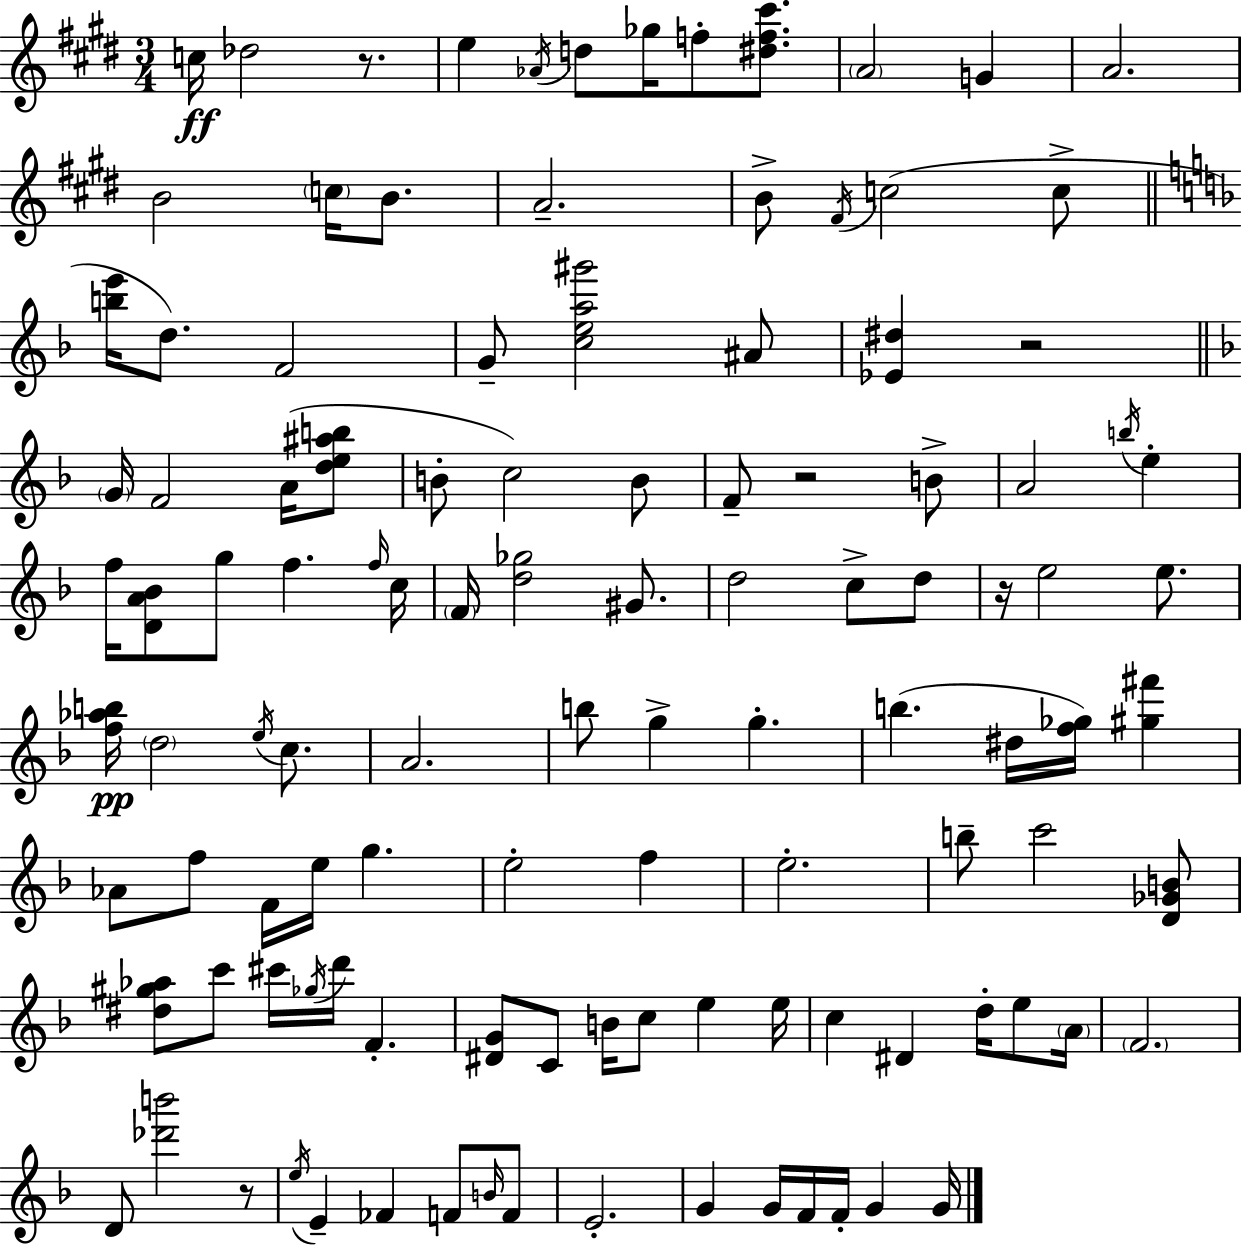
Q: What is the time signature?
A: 3/4